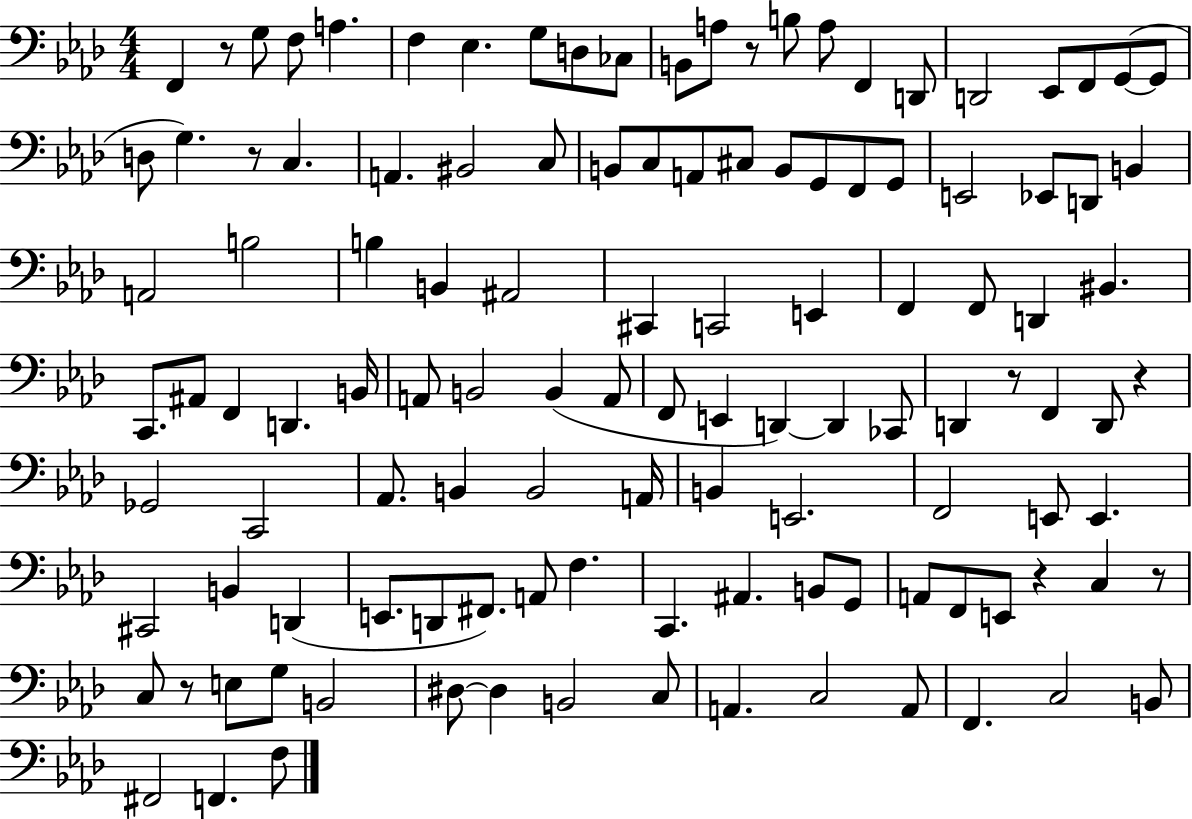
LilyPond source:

{
  \clef bass
  \numericTimeSignature
  \time 4/4
  \key aes \major
  f,4 r8 g8 f8 a4. | f4 ees4. g8 d8 ces8 | b,8 a8 r8 b8 a8 f,4 d,8 | d,2 ees,8 f,8 g,8~( g,8 | \break d8 g4.) r8 c4. | a,4. bis,2 c8 | b,8 c8 a,8 cis8 b,8 g,8 f,8 g,8 | e,2 ees,8 d,8 b,4 | \break a,2 b2 | b4 b,4 ais,2 | cis,4 c,2 e,4 | f,4 f,8 d,4 bis,4. | \break c,8. ais,8 f,4 d,4. b,16 | a,8 b,2 b,4( a,8 | f,8 e,4 d,4~) d,4 ces,8 | d,4 r8 f,4 d,8 r4 | \break ges,2 c,2 | aes,8. b,4 b,2 a,16 | b,4 e,2. | f,2 e,8 e,4. | \break cis,2 b,4 d,4( | e,8. d,8 fis,8.) a,8 f4. | c,4. ais,4. b,8 g,8 | a,8 f,8 e,8 r4 c4 r8 | \break c8 r8 e8 g8 b,2 | dis8~ dis4 b,2 c8 | a,4. c2 a,8 | f,4. c2 b,8 | \break fis,2 f,4. f8 | \bar "|."
}